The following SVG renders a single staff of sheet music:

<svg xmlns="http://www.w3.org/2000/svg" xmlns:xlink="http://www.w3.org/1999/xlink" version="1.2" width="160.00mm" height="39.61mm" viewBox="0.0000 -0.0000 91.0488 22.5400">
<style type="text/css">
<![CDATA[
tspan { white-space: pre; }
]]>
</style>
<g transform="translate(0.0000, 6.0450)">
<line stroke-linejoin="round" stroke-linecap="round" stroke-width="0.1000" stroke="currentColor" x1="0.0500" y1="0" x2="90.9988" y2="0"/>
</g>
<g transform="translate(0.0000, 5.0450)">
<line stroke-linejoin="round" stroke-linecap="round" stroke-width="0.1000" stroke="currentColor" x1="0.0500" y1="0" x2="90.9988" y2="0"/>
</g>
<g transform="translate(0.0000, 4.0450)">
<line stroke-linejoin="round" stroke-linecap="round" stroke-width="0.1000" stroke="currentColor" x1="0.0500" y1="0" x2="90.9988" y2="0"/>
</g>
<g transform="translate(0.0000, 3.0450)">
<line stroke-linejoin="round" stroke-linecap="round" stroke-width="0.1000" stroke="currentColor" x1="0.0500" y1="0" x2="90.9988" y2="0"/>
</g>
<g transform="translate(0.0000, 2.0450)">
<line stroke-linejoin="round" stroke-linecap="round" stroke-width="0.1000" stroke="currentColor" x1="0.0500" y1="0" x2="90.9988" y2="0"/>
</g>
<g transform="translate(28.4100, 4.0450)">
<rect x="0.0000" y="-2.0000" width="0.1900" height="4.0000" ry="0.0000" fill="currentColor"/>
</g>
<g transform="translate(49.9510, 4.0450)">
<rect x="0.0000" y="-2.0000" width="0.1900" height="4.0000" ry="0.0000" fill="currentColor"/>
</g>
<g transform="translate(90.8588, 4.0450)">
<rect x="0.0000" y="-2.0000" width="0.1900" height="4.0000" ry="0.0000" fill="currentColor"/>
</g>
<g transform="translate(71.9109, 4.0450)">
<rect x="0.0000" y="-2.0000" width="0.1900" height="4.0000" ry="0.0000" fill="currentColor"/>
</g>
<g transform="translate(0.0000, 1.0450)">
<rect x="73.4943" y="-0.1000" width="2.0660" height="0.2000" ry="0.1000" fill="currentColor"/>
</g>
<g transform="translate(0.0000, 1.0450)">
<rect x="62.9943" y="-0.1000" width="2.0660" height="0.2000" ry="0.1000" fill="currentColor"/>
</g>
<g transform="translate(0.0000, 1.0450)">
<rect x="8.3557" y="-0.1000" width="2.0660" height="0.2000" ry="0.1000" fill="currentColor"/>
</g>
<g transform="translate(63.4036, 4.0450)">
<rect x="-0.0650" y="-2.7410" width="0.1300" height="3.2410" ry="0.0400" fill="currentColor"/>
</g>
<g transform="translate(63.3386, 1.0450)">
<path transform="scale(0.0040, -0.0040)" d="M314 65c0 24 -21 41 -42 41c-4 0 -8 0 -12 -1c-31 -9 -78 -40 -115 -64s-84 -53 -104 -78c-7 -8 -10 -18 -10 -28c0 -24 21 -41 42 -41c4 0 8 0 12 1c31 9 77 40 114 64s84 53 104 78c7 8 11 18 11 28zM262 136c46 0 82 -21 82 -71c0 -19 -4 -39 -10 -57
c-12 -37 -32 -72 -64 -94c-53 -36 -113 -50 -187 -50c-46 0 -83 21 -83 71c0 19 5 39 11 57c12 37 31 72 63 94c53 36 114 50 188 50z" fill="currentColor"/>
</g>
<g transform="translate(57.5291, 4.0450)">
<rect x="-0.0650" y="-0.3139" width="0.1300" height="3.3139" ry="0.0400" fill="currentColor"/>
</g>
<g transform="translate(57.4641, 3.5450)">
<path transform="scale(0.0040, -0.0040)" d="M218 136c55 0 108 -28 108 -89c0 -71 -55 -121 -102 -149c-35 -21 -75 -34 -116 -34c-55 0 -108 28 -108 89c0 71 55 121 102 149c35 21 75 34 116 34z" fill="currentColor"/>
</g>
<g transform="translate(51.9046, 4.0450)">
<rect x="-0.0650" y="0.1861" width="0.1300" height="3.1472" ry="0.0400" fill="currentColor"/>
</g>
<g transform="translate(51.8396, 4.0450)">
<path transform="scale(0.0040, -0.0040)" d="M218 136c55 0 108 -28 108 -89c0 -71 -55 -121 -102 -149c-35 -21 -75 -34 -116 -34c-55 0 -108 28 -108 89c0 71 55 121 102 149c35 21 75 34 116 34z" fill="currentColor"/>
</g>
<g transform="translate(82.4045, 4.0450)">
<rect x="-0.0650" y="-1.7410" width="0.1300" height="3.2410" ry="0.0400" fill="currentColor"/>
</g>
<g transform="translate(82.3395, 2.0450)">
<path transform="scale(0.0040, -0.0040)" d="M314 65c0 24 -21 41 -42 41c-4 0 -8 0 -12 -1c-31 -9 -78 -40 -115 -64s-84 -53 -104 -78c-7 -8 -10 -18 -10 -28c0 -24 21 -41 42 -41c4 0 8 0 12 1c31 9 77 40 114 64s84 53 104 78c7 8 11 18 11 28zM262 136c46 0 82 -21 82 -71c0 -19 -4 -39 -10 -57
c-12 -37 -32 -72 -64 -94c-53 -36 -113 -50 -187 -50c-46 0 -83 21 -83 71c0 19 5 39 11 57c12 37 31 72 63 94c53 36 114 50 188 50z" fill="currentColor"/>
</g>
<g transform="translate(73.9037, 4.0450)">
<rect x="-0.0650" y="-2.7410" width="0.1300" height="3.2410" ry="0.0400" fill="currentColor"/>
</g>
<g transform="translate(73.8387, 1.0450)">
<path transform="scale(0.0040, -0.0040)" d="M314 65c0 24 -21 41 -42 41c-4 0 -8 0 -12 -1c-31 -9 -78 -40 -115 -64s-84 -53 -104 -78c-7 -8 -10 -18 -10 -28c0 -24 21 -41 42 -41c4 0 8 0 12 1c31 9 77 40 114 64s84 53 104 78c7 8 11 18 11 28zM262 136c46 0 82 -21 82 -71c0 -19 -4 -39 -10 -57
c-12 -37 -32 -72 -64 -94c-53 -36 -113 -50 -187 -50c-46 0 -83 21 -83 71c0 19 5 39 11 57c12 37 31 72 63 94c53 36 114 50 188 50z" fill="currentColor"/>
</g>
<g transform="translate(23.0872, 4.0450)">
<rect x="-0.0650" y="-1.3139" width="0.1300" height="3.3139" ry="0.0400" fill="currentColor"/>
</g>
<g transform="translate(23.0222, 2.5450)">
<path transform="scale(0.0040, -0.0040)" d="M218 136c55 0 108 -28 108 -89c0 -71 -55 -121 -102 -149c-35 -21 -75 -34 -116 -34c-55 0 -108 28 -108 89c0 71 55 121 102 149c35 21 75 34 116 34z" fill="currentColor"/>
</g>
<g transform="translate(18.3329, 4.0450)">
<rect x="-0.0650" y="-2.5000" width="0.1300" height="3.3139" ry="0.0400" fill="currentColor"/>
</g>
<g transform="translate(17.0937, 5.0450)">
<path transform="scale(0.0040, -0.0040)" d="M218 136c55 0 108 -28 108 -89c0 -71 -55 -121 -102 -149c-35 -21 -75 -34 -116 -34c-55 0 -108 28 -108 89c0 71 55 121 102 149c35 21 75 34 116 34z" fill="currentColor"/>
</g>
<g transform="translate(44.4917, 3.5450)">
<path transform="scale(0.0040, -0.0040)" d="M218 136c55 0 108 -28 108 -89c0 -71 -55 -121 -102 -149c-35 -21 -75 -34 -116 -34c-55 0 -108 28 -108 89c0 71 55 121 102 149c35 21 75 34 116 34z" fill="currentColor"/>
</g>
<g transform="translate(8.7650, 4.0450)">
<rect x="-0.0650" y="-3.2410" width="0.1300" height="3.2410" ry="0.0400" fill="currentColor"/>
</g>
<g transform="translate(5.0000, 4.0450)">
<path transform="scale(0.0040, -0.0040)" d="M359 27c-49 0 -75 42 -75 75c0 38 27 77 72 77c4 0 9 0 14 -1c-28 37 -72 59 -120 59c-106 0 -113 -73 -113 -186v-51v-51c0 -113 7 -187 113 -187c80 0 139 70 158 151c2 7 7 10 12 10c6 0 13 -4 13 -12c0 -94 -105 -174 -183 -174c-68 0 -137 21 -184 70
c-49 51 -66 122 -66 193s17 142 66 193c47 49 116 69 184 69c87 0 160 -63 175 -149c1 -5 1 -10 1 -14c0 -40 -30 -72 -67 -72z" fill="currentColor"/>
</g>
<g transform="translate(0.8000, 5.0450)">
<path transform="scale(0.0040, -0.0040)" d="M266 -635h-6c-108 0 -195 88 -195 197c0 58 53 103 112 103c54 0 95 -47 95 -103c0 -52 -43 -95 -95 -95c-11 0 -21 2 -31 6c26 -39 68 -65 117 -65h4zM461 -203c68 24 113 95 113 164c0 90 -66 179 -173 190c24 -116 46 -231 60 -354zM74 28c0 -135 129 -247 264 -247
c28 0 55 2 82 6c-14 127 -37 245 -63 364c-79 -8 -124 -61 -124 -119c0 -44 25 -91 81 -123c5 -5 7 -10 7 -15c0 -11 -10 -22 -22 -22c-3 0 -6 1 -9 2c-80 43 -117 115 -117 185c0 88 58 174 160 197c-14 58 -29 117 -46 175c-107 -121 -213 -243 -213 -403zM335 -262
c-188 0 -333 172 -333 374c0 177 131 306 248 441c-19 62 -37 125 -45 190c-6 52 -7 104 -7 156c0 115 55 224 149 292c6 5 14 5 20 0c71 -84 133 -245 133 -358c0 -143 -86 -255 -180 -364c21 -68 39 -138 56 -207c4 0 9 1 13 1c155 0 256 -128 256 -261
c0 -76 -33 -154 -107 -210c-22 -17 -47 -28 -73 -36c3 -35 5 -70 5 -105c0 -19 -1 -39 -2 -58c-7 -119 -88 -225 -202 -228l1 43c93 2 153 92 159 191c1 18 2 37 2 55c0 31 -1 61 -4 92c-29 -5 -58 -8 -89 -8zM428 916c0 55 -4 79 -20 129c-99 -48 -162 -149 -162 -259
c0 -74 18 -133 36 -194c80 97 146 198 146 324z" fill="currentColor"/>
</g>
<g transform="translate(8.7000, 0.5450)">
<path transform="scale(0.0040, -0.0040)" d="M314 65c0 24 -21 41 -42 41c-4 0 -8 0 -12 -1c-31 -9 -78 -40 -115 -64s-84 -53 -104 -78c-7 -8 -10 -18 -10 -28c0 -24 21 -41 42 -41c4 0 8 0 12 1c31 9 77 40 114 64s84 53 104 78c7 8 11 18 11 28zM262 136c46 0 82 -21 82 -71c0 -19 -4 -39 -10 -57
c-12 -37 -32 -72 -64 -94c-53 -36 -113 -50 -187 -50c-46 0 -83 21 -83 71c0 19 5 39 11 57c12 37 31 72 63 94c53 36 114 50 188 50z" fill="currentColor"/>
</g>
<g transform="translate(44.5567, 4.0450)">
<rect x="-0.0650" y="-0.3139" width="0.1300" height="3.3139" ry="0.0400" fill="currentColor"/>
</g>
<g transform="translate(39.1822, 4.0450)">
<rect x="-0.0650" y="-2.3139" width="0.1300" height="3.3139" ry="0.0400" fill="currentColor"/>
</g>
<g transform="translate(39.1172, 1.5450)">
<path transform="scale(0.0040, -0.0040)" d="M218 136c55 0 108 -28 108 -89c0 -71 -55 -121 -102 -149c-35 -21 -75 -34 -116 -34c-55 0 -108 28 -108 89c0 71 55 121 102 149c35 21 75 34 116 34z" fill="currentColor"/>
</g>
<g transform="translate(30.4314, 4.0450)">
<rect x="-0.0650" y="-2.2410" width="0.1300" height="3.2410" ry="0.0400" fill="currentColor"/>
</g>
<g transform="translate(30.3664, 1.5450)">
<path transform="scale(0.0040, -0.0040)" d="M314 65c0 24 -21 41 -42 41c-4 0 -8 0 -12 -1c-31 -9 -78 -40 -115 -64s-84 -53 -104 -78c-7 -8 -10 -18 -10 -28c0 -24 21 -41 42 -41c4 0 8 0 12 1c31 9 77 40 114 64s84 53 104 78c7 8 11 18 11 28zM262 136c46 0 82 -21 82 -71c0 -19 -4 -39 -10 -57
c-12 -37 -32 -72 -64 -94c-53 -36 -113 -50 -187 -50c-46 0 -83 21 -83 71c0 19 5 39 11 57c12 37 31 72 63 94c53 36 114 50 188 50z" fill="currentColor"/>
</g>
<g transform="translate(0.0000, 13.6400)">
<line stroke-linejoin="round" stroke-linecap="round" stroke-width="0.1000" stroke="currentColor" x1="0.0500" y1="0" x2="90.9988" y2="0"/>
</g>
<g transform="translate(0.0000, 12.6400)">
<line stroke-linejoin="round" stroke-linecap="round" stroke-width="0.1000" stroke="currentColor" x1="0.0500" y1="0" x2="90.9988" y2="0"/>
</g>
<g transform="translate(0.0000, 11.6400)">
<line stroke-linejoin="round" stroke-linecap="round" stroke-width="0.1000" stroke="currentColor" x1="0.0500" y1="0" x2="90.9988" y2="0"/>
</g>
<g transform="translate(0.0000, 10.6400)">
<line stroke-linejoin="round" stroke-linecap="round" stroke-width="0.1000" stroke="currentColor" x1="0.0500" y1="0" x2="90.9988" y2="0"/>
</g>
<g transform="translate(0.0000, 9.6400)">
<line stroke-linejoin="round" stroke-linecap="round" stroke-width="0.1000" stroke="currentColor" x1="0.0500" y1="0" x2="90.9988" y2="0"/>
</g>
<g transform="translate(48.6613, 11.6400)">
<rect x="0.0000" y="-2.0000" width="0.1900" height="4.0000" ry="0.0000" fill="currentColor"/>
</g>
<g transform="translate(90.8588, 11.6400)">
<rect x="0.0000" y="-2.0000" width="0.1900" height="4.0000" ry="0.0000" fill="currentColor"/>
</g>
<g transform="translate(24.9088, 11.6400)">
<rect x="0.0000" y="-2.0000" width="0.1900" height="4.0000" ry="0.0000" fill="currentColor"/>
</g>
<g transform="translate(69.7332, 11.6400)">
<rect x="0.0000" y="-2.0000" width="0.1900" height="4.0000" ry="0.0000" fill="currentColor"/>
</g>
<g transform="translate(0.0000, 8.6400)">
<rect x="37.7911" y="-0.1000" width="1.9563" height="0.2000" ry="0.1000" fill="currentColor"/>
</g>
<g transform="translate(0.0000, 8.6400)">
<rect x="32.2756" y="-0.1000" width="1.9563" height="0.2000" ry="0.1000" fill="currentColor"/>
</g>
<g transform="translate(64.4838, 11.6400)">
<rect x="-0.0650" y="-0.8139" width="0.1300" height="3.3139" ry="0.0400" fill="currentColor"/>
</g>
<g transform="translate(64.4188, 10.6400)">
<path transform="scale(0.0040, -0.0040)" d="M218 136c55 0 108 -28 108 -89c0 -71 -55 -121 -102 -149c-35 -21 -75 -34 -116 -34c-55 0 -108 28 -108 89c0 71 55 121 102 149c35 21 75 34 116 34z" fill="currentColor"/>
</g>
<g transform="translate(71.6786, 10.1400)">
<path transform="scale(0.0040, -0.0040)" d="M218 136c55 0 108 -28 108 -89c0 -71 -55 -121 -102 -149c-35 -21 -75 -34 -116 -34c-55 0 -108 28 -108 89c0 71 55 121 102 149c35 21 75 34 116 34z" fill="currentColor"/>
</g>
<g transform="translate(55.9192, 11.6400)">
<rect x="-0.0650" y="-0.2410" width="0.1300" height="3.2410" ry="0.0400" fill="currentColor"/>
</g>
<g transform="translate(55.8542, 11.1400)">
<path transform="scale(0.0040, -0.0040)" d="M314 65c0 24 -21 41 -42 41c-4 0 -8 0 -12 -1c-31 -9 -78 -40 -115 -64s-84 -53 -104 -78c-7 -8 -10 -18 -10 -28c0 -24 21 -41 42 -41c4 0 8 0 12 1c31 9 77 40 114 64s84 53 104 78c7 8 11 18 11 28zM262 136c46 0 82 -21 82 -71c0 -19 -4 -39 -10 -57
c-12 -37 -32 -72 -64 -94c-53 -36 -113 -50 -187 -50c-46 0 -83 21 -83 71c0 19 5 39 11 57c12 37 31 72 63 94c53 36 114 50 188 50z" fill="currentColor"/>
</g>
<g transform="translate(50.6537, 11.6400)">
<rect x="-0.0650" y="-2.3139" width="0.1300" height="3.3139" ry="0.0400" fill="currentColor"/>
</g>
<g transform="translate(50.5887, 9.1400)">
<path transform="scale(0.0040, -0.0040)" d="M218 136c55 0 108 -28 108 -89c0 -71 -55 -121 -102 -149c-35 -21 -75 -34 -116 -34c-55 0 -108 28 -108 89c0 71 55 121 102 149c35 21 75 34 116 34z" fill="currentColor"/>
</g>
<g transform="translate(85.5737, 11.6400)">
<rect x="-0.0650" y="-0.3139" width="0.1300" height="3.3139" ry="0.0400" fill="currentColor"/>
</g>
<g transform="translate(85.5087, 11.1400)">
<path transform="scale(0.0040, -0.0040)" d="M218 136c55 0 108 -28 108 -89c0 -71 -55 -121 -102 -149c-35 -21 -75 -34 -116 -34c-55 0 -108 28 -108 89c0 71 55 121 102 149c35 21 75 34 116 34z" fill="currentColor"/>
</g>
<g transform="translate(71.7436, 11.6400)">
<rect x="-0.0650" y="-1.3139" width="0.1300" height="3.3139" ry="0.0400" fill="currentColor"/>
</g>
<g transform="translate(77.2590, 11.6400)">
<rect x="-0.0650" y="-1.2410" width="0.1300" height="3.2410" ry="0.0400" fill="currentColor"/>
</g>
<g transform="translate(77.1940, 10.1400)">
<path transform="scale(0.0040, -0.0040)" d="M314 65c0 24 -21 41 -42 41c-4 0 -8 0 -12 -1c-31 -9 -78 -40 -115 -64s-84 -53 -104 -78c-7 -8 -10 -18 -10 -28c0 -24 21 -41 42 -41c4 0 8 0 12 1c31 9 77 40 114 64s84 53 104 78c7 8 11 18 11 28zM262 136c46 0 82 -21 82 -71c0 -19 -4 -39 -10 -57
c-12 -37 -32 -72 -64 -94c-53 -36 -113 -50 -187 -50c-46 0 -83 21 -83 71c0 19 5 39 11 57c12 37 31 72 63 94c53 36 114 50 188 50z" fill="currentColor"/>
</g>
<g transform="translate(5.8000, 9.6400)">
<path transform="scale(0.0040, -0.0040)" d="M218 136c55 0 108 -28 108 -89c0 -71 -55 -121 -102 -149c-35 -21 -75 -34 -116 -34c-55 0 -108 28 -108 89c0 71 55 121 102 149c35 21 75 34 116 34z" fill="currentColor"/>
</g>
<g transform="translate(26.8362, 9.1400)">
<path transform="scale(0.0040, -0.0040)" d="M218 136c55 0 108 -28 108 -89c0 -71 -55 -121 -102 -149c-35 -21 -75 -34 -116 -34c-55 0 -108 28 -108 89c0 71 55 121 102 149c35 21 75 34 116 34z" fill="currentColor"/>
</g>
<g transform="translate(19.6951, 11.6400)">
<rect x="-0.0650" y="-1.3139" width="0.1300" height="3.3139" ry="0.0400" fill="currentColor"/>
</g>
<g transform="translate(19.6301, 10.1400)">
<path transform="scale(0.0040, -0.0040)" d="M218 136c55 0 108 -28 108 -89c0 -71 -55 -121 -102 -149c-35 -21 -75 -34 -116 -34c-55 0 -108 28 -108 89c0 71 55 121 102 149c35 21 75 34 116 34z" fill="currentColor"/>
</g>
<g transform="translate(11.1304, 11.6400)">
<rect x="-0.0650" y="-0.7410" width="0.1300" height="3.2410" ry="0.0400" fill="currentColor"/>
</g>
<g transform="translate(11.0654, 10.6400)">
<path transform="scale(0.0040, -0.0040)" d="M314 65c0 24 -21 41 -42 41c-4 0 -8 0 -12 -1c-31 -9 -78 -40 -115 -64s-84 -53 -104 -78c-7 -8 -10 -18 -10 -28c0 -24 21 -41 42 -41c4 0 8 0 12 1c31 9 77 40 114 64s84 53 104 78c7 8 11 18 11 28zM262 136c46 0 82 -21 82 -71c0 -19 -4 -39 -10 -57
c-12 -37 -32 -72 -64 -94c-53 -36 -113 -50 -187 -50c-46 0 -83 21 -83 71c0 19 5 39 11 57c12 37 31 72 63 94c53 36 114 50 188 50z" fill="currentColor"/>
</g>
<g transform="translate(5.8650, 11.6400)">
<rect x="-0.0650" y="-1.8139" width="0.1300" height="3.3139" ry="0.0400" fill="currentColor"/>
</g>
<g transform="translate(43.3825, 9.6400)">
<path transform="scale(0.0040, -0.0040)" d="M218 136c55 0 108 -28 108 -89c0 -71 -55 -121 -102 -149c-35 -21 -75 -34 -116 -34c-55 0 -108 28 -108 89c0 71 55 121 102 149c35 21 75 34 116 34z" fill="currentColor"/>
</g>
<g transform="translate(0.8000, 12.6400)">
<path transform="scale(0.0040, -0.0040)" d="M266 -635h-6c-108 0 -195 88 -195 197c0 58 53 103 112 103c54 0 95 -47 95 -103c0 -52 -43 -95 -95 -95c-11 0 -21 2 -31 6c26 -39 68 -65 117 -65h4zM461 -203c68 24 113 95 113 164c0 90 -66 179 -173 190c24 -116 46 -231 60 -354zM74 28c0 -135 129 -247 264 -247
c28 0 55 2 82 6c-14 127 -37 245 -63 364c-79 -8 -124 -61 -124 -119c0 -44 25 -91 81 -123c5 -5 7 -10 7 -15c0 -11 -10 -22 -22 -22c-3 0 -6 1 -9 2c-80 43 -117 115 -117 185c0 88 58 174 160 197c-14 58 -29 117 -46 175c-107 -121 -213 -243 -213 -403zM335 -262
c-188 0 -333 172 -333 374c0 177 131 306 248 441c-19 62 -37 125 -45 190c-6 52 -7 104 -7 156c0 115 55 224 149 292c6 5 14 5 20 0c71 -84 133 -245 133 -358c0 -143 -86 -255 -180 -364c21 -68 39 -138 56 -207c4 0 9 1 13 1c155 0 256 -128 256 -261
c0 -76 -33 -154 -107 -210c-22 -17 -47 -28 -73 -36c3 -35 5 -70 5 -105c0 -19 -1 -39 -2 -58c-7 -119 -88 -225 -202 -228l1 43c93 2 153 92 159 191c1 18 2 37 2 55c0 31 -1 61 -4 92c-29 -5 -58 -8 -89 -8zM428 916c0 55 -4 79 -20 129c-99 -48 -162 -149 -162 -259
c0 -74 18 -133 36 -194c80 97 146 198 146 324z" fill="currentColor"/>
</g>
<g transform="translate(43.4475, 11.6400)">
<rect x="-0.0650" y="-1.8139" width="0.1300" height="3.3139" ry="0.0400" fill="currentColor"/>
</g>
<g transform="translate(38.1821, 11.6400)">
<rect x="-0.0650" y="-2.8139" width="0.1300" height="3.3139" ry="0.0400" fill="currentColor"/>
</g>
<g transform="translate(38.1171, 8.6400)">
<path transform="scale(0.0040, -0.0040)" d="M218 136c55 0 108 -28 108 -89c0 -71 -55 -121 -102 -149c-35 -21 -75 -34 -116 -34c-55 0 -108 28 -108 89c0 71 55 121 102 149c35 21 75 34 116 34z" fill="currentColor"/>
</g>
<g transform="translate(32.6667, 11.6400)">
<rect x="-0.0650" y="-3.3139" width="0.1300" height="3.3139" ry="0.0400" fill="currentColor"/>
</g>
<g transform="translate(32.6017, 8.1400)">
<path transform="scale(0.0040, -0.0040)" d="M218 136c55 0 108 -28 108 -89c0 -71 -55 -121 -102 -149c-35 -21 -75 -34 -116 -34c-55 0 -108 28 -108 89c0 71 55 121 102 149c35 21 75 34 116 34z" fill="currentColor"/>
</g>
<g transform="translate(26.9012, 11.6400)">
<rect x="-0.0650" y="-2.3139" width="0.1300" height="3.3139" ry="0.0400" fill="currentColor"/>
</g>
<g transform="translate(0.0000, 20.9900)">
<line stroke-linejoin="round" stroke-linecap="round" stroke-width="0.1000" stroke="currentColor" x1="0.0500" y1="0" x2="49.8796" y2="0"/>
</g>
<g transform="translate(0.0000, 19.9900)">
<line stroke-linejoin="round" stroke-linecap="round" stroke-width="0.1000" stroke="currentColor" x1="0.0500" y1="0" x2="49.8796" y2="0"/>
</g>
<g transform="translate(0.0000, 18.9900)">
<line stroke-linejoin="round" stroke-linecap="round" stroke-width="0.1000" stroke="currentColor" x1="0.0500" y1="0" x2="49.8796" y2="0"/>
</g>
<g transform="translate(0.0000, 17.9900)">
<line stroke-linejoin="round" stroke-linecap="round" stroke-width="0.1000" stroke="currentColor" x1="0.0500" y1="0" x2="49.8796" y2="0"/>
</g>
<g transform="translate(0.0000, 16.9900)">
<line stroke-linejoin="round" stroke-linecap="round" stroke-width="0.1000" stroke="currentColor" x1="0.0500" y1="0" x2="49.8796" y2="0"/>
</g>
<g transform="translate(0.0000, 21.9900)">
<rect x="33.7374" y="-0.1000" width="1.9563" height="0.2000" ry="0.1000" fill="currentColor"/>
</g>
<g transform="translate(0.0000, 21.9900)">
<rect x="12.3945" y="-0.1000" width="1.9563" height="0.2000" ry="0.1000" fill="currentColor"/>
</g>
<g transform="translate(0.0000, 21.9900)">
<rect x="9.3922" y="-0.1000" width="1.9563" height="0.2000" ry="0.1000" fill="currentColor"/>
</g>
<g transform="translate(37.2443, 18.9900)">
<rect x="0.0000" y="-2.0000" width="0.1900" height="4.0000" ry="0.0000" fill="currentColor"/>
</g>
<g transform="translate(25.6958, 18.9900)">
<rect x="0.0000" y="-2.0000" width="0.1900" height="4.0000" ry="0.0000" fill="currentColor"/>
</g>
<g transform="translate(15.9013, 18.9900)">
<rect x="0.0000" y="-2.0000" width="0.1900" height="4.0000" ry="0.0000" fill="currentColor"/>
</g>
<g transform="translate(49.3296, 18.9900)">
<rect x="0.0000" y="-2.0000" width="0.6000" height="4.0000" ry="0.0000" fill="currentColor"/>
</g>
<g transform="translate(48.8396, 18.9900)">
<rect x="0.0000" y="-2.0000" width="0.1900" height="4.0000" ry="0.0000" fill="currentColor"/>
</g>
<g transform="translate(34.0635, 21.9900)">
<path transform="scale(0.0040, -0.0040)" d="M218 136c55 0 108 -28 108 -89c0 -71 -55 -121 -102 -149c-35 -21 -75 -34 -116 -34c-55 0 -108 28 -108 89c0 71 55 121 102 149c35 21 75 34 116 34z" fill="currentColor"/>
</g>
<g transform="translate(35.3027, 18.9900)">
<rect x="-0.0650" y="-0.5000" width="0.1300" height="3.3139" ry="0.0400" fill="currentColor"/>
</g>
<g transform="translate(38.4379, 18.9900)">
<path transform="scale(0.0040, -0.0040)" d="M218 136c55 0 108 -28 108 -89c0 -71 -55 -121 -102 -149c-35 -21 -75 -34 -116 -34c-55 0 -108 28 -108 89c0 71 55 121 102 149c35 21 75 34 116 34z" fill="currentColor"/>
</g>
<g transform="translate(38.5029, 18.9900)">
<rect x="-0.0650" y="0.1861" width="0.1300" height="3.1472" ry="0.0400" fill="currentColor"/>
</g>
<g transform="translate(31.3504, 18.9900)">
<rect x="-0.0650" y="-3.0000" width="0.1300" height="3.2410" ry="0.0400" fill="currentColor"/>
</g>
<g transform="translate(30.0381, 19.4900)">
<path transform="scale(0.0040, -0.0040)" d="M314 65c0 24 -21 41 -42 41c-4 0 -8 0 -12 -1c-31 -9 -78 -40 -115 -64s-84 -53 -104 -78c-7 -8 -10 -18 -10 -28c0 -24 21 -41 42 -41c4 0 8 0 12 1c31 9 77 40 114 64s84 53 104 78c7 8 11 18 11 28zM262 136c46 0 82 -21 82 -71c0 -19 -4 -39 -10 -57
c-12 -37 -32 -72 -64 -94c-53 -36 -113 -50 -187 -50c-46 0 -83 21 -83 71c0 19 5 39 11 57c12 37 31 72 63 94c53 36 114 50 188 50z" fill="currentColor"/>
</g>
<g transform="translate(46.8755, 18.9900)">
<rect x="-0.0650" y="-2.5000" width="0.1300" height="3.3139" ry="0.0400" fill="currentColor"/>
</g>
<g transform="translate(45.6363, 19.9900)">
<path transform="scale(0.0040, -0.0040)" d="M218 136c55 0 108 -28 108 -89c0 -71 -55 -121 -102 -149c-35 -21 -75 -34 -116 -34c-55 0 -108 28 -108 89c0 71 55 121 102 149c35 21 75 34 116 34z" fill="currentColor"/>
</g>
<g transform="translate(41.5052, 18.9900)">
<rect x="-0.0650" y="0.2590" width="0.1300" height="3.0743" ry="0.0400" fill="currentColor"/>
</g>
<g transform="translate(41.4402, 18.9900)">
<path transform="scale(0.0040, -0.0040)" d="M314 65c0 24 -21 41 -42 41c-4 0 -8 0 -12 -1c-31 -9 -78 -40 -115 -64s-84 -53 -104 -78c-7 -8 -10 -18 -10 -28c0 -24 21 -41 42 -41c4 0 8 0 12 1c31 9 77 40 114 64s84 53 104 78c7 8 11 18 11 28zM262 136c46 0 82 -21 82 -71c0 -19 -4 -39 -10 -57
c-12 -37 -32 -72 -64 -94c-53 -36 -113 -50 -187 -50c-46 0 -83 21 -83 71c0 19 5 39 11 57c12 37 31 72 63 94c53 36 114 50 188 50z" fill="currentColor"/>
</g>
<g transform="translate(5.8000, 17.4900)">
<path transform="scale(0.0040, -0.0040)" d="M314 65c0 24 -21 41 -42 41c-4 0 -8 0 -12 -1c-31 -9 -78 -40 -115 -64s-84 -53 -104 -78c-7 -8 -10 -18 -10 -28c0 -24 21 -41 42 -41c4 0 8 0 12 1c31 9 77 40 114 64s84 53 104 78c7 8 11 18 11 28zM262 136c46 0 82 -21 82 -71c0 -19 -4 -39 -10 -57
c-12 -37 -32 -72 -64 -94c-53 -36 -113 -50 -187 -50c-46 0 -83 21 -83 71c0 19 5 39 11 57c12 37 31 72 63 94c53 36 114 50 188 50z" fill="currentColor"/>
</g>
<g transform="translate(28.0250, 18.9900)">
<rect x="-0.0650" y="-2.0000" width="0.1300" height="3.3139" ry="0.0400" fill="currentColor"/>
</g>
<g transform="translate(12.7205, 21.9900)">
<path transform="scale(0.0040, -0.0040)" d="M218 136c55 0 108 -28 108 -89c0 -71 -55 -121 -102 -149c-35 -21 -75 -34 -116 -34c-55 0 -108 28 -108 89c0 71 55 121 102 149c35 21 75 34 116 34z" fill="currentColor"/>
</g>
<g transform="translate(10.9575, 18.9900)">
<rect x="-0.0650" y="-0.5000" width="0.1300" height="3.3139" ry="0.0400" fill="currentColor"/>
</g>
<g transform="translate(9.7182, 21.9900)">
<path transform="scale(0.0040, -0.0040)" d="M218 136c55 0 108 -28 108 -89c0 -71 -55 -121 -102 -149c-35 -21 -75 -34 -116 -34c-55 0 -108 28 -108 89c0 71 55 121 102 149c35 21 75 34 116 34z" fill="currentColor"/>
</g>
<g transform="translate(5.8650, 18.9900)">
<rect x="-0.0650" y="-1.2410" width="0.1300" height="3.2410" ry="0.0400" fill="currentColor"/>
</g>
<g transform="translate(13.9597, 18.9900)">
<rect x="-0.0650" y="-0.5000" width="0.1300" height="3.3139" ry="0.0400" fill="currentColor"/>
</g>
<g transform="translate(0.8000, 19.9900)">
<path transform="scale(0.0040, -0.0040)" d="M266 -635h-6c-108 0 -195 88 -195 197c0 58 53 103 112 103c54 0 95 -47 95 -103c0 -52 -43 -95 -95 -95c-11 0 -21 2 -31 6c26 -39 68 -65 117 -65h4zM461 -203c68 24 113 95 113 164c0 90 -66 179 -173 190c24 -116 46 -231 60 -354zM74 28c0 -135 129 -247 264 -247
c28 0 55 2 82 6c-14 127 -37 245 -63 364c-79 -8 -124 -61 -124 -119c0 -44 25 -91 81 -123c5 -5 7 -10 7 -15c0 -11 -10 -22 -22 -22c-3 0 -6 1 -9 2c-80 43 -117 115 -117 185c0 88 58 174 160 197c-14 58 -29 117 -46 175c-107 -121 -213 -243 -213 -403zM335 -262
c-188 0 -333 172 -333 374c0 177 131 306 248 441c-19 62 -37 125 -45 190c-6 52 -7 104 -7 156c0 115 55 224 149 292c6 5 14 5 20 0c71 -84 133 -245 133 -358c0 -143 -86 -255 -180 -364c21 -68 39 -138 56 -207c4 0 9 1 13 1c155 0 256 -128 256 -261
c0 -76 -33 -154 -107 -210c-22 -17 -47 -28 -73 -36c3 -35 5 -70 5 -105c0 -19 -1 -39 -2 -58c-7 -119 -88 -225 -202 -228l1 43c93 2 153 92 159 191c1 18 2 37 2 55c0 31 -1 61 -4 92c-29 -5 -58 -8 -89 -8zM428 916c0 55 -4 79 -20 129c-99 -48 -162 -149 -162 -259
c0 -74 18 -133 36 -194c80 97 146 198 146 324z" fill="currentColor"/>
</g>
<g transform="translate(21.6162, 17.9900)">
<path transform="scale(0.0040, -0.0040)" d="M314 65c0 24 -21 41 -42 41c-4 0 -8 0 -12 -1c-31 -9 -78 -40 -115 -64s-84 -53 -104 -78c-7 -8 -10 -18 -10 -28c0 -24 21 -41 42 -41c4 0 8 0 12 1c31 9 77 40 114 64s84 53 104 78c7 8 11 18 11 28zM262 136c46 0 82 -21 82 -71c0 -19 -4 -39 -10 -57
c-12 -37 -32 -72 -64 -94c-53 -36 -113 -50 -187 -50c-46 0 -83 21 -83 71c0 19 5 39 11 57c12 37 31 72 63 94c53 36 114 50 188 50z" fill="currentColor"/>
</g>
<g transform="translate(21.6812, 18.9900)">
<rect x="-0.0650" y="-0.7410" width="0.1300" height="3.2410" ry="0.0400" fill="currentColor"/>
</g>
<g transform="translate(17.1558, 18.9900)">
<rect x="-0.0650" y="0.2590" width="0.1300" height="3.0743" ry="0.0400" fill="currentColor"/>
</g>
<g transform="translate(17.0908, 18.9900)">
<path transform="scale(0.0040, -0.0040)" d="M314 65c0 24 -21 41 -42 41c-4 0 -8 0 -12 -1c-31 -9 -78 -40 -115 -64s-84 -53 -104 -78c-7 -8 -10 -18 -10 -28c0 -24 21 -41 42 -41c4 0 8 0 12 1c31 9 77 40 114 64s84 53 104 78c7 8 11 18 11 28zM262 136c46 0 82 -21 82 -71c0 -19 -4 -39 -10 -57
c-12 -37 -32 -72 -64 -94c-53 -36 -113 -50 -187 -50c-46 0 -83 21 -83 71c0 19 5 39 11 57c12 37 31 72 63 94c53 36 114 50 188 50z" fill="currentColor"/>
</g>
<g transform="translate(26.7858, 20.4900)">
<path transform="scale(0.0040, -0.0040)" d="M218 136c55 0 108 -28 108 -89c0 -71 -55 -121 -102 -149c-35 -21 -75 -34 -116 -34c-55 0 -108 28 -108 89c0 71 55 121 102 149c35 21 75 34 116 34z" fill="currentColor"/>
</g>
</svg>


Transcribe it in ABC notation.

X:1
T:
M:C
L:1/8
K:C
b4 G2 e2 | g4 g2 c2 | B2 c2 a4 | a4 f4 |
f2 d4 e2 | g2 b2 a2 f2 | g2 c4 d2 | e2 e4 c2 |
e4 C2 C2 | B4 d4 | F2 A4 C2 | B2 B4 G2 |]